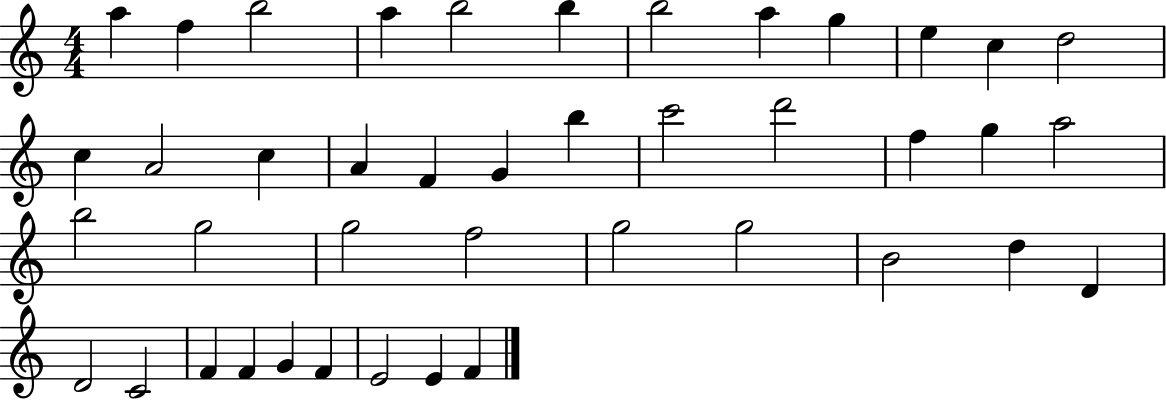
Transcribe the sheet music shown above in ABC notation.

X:1
T:
M:4/4
L:1/8
K:C
a2 f2 b4 | a2 b4 b2 | b4 a2 g2 | e2 c2 d4 |
c2 A4 c2 | A2 F2 G2 b2 | c'4 d'4 | f2 g2 a4 |
b4 g4 | g4 f4 | g4 g4 | B4 d2 D2 |
D4 C4 | F2 F2 G2 F2 | E4 E2 F2 |]